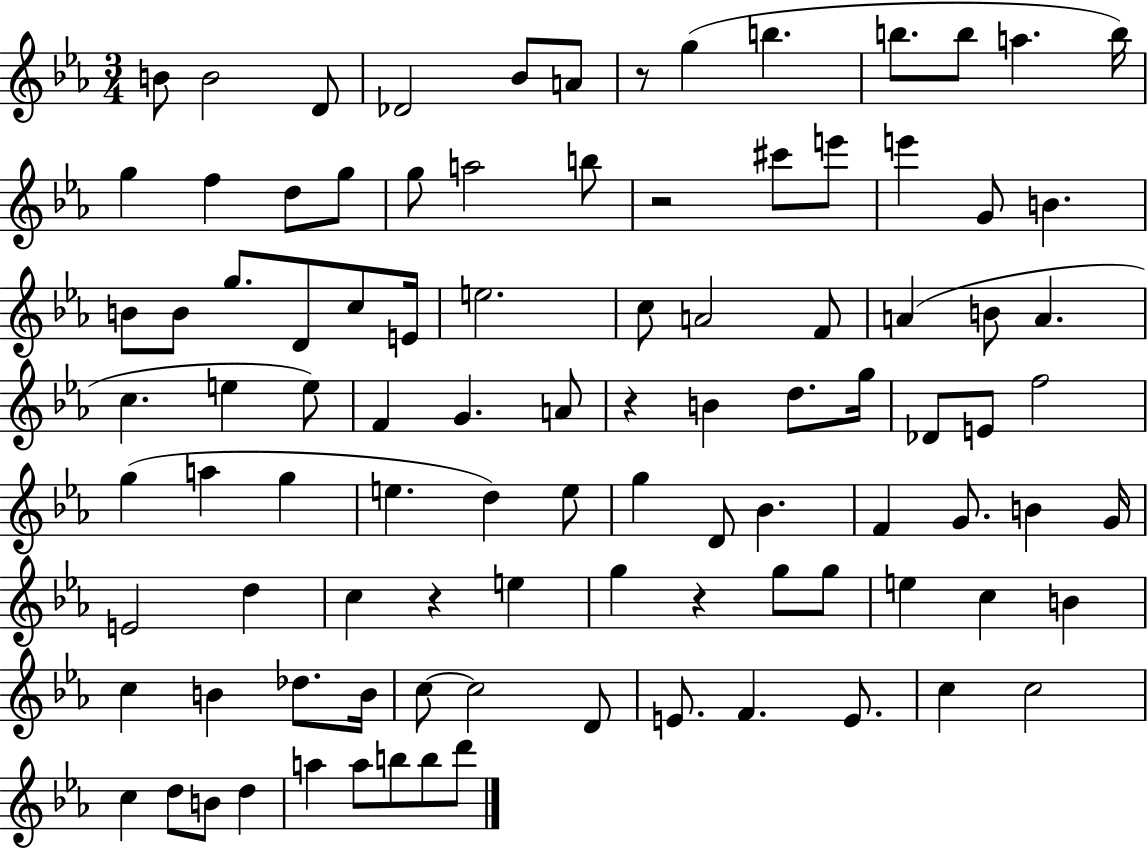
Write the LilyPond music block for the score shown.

{
  \clef treble
  \numericTimeSignature
  \time 3/4
  \key ees \major
  b'8 b'2 d'8 | des'2 bes'8 a'8 | r8 g''4( b''4. | b''8. b''8 a''4. b''16) | \break g''4 f''4 d''8 g''8 | g''8 a''2 b''8 | r2 cis'''8 e'''8 | e'''4 g'8 b'4. | \break b'8 b'8 g''8. d'8 c''8 e'16 | e''2. | c''8 a'2 f'8 | a'4( b'8 a'4. | \break c''4. e''4 e''8) | f'4 g'4. a'8 | r4 b'4 d''8. g''16 | des'8 e'8 f''2 | \break g''4( a''4 g''4 | e''4. d''4) e''8 | g''4 d'8 bes'4. | f'4 g'8. b'4 g'16 | \break e'2 d''4 | c''4 r4 e''4 | g''4 r4 g''8 g''8 | e''4 c''4 b'4 | \break c''4 b'4 des''8. b'16 | c''8~ c''2 d'8 | e'8. f'4. e'8. | c''4 c''2 | \break c''4 d''8 b'8 d''4 | a''4 a''8 b''8 b''8 d'''8 | \bar "|."
}